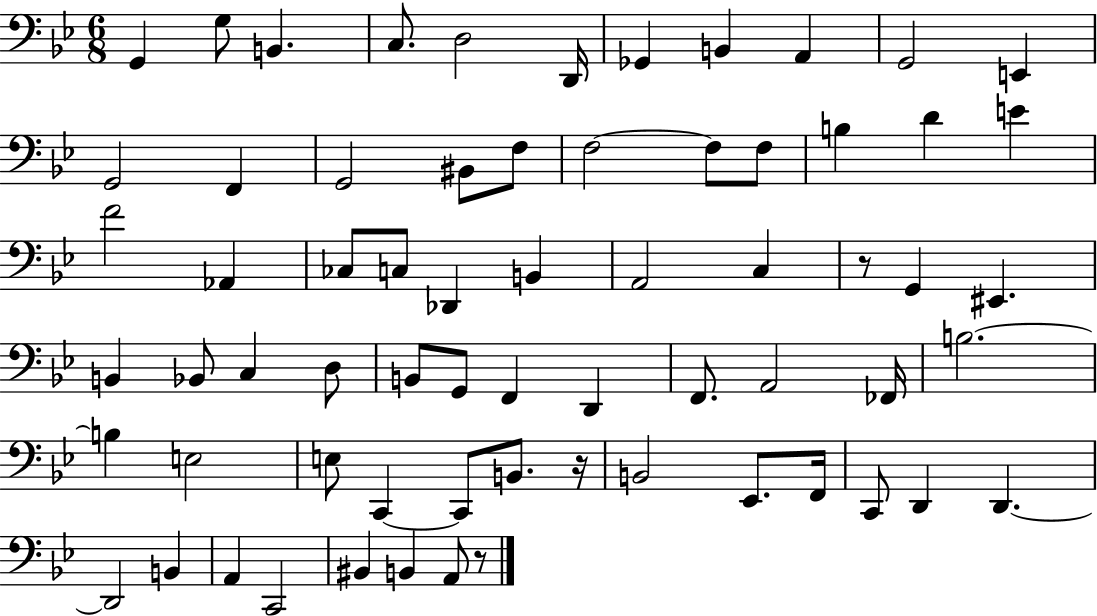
{
  \clef bass
  \numericTimeSignature
  \time 6/8
  \key bes \major
  g,4 g8 b,4. | c8. d2 d,16 | ges,4 b,4 a,4 | g,2 e,4 | \break g,2 f,4 | g,2 bis,8 f8 | f2~ f8 f8 | b4 d'4 e'4 | \break f'2 aes,4 | ces8 c8 des,4 b,4 | a,2 c4 | r8 g,4 eis,4. | \break b,4 bes,8 c4 d8 | b,8 g,8 f,4 d,4 | f,8. a,2 fes,16 | b2.~ | \break b4 e2 | e8 c,4~ c,8 b,8. r16 | b,2 ees,8. f,16 | c,8 d,4 d,4.~ | \break d,2 b,4 | a,4 c,2 | bis,4 b,4 a,8 r8 | \bar "|."
}